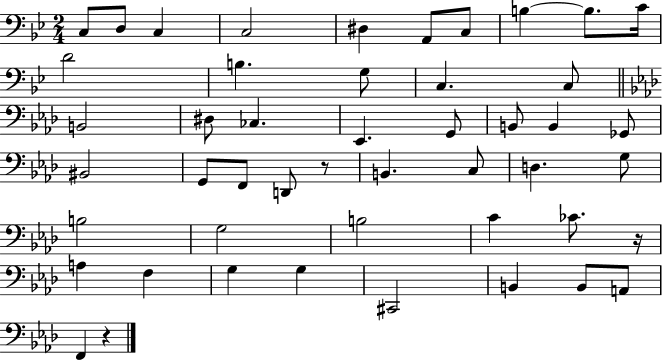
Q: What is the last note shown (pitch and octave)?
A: F2